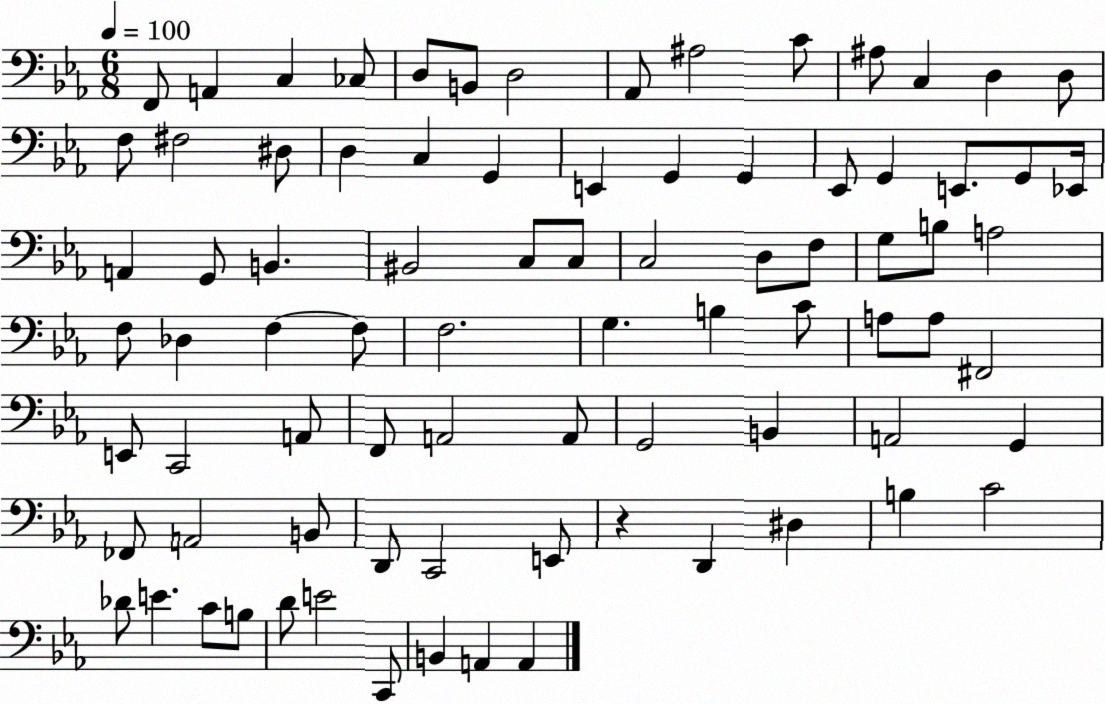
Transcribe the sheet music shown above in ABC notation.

X:1
T:
M:6/8
L:1/8
Q:1/4=100
K:Eb clef=bass
F,, =A,,2 C,2 _C, | D, =B,, D,4 | A,, ^A,4 C | ^A, C,2 D,2 D, |
F, ^F,4 ^D, | D,2 C,2 G,,2 | =E,,2 G,,2 G,,2 | E,, G,,2 =E,,3/2 G,, _E,,/2 |
=A,,2 G,, =B,,3 | ^B,,4 C, C, | C,4 D, F, | G, =B, =A,4 |
F, _D,2 F,2- F, | F,6 | G,3 =B,2 C | =A, =A, ^F,,4 |
=E,, C,,4 =A,, | F,, =A,,4 =A,, | G,,4 =B,,2 | =A,,4 G,,2 |
_F,, =A,,4 =B,, | D,, C,,4 =E,, | z2 D,,2 ^D,2 | =B,2 C4 |
_D =E3 C =B, | D =E4 C,, | =B,,2 =A,,2 =A,,2 |]